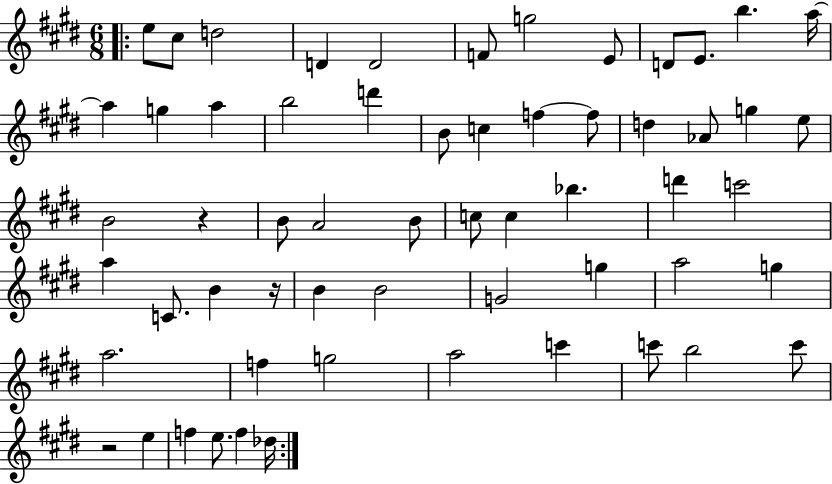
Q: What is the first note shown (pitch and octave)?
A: E5